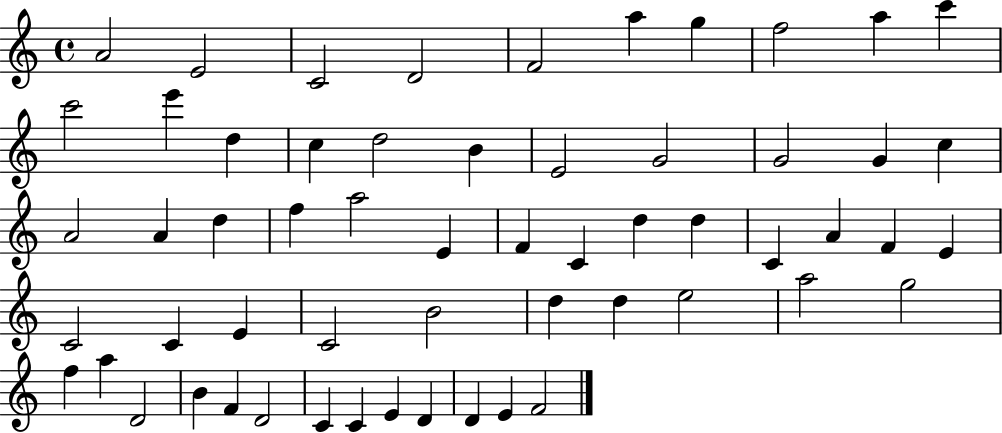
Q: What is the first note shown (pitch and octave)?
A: A4